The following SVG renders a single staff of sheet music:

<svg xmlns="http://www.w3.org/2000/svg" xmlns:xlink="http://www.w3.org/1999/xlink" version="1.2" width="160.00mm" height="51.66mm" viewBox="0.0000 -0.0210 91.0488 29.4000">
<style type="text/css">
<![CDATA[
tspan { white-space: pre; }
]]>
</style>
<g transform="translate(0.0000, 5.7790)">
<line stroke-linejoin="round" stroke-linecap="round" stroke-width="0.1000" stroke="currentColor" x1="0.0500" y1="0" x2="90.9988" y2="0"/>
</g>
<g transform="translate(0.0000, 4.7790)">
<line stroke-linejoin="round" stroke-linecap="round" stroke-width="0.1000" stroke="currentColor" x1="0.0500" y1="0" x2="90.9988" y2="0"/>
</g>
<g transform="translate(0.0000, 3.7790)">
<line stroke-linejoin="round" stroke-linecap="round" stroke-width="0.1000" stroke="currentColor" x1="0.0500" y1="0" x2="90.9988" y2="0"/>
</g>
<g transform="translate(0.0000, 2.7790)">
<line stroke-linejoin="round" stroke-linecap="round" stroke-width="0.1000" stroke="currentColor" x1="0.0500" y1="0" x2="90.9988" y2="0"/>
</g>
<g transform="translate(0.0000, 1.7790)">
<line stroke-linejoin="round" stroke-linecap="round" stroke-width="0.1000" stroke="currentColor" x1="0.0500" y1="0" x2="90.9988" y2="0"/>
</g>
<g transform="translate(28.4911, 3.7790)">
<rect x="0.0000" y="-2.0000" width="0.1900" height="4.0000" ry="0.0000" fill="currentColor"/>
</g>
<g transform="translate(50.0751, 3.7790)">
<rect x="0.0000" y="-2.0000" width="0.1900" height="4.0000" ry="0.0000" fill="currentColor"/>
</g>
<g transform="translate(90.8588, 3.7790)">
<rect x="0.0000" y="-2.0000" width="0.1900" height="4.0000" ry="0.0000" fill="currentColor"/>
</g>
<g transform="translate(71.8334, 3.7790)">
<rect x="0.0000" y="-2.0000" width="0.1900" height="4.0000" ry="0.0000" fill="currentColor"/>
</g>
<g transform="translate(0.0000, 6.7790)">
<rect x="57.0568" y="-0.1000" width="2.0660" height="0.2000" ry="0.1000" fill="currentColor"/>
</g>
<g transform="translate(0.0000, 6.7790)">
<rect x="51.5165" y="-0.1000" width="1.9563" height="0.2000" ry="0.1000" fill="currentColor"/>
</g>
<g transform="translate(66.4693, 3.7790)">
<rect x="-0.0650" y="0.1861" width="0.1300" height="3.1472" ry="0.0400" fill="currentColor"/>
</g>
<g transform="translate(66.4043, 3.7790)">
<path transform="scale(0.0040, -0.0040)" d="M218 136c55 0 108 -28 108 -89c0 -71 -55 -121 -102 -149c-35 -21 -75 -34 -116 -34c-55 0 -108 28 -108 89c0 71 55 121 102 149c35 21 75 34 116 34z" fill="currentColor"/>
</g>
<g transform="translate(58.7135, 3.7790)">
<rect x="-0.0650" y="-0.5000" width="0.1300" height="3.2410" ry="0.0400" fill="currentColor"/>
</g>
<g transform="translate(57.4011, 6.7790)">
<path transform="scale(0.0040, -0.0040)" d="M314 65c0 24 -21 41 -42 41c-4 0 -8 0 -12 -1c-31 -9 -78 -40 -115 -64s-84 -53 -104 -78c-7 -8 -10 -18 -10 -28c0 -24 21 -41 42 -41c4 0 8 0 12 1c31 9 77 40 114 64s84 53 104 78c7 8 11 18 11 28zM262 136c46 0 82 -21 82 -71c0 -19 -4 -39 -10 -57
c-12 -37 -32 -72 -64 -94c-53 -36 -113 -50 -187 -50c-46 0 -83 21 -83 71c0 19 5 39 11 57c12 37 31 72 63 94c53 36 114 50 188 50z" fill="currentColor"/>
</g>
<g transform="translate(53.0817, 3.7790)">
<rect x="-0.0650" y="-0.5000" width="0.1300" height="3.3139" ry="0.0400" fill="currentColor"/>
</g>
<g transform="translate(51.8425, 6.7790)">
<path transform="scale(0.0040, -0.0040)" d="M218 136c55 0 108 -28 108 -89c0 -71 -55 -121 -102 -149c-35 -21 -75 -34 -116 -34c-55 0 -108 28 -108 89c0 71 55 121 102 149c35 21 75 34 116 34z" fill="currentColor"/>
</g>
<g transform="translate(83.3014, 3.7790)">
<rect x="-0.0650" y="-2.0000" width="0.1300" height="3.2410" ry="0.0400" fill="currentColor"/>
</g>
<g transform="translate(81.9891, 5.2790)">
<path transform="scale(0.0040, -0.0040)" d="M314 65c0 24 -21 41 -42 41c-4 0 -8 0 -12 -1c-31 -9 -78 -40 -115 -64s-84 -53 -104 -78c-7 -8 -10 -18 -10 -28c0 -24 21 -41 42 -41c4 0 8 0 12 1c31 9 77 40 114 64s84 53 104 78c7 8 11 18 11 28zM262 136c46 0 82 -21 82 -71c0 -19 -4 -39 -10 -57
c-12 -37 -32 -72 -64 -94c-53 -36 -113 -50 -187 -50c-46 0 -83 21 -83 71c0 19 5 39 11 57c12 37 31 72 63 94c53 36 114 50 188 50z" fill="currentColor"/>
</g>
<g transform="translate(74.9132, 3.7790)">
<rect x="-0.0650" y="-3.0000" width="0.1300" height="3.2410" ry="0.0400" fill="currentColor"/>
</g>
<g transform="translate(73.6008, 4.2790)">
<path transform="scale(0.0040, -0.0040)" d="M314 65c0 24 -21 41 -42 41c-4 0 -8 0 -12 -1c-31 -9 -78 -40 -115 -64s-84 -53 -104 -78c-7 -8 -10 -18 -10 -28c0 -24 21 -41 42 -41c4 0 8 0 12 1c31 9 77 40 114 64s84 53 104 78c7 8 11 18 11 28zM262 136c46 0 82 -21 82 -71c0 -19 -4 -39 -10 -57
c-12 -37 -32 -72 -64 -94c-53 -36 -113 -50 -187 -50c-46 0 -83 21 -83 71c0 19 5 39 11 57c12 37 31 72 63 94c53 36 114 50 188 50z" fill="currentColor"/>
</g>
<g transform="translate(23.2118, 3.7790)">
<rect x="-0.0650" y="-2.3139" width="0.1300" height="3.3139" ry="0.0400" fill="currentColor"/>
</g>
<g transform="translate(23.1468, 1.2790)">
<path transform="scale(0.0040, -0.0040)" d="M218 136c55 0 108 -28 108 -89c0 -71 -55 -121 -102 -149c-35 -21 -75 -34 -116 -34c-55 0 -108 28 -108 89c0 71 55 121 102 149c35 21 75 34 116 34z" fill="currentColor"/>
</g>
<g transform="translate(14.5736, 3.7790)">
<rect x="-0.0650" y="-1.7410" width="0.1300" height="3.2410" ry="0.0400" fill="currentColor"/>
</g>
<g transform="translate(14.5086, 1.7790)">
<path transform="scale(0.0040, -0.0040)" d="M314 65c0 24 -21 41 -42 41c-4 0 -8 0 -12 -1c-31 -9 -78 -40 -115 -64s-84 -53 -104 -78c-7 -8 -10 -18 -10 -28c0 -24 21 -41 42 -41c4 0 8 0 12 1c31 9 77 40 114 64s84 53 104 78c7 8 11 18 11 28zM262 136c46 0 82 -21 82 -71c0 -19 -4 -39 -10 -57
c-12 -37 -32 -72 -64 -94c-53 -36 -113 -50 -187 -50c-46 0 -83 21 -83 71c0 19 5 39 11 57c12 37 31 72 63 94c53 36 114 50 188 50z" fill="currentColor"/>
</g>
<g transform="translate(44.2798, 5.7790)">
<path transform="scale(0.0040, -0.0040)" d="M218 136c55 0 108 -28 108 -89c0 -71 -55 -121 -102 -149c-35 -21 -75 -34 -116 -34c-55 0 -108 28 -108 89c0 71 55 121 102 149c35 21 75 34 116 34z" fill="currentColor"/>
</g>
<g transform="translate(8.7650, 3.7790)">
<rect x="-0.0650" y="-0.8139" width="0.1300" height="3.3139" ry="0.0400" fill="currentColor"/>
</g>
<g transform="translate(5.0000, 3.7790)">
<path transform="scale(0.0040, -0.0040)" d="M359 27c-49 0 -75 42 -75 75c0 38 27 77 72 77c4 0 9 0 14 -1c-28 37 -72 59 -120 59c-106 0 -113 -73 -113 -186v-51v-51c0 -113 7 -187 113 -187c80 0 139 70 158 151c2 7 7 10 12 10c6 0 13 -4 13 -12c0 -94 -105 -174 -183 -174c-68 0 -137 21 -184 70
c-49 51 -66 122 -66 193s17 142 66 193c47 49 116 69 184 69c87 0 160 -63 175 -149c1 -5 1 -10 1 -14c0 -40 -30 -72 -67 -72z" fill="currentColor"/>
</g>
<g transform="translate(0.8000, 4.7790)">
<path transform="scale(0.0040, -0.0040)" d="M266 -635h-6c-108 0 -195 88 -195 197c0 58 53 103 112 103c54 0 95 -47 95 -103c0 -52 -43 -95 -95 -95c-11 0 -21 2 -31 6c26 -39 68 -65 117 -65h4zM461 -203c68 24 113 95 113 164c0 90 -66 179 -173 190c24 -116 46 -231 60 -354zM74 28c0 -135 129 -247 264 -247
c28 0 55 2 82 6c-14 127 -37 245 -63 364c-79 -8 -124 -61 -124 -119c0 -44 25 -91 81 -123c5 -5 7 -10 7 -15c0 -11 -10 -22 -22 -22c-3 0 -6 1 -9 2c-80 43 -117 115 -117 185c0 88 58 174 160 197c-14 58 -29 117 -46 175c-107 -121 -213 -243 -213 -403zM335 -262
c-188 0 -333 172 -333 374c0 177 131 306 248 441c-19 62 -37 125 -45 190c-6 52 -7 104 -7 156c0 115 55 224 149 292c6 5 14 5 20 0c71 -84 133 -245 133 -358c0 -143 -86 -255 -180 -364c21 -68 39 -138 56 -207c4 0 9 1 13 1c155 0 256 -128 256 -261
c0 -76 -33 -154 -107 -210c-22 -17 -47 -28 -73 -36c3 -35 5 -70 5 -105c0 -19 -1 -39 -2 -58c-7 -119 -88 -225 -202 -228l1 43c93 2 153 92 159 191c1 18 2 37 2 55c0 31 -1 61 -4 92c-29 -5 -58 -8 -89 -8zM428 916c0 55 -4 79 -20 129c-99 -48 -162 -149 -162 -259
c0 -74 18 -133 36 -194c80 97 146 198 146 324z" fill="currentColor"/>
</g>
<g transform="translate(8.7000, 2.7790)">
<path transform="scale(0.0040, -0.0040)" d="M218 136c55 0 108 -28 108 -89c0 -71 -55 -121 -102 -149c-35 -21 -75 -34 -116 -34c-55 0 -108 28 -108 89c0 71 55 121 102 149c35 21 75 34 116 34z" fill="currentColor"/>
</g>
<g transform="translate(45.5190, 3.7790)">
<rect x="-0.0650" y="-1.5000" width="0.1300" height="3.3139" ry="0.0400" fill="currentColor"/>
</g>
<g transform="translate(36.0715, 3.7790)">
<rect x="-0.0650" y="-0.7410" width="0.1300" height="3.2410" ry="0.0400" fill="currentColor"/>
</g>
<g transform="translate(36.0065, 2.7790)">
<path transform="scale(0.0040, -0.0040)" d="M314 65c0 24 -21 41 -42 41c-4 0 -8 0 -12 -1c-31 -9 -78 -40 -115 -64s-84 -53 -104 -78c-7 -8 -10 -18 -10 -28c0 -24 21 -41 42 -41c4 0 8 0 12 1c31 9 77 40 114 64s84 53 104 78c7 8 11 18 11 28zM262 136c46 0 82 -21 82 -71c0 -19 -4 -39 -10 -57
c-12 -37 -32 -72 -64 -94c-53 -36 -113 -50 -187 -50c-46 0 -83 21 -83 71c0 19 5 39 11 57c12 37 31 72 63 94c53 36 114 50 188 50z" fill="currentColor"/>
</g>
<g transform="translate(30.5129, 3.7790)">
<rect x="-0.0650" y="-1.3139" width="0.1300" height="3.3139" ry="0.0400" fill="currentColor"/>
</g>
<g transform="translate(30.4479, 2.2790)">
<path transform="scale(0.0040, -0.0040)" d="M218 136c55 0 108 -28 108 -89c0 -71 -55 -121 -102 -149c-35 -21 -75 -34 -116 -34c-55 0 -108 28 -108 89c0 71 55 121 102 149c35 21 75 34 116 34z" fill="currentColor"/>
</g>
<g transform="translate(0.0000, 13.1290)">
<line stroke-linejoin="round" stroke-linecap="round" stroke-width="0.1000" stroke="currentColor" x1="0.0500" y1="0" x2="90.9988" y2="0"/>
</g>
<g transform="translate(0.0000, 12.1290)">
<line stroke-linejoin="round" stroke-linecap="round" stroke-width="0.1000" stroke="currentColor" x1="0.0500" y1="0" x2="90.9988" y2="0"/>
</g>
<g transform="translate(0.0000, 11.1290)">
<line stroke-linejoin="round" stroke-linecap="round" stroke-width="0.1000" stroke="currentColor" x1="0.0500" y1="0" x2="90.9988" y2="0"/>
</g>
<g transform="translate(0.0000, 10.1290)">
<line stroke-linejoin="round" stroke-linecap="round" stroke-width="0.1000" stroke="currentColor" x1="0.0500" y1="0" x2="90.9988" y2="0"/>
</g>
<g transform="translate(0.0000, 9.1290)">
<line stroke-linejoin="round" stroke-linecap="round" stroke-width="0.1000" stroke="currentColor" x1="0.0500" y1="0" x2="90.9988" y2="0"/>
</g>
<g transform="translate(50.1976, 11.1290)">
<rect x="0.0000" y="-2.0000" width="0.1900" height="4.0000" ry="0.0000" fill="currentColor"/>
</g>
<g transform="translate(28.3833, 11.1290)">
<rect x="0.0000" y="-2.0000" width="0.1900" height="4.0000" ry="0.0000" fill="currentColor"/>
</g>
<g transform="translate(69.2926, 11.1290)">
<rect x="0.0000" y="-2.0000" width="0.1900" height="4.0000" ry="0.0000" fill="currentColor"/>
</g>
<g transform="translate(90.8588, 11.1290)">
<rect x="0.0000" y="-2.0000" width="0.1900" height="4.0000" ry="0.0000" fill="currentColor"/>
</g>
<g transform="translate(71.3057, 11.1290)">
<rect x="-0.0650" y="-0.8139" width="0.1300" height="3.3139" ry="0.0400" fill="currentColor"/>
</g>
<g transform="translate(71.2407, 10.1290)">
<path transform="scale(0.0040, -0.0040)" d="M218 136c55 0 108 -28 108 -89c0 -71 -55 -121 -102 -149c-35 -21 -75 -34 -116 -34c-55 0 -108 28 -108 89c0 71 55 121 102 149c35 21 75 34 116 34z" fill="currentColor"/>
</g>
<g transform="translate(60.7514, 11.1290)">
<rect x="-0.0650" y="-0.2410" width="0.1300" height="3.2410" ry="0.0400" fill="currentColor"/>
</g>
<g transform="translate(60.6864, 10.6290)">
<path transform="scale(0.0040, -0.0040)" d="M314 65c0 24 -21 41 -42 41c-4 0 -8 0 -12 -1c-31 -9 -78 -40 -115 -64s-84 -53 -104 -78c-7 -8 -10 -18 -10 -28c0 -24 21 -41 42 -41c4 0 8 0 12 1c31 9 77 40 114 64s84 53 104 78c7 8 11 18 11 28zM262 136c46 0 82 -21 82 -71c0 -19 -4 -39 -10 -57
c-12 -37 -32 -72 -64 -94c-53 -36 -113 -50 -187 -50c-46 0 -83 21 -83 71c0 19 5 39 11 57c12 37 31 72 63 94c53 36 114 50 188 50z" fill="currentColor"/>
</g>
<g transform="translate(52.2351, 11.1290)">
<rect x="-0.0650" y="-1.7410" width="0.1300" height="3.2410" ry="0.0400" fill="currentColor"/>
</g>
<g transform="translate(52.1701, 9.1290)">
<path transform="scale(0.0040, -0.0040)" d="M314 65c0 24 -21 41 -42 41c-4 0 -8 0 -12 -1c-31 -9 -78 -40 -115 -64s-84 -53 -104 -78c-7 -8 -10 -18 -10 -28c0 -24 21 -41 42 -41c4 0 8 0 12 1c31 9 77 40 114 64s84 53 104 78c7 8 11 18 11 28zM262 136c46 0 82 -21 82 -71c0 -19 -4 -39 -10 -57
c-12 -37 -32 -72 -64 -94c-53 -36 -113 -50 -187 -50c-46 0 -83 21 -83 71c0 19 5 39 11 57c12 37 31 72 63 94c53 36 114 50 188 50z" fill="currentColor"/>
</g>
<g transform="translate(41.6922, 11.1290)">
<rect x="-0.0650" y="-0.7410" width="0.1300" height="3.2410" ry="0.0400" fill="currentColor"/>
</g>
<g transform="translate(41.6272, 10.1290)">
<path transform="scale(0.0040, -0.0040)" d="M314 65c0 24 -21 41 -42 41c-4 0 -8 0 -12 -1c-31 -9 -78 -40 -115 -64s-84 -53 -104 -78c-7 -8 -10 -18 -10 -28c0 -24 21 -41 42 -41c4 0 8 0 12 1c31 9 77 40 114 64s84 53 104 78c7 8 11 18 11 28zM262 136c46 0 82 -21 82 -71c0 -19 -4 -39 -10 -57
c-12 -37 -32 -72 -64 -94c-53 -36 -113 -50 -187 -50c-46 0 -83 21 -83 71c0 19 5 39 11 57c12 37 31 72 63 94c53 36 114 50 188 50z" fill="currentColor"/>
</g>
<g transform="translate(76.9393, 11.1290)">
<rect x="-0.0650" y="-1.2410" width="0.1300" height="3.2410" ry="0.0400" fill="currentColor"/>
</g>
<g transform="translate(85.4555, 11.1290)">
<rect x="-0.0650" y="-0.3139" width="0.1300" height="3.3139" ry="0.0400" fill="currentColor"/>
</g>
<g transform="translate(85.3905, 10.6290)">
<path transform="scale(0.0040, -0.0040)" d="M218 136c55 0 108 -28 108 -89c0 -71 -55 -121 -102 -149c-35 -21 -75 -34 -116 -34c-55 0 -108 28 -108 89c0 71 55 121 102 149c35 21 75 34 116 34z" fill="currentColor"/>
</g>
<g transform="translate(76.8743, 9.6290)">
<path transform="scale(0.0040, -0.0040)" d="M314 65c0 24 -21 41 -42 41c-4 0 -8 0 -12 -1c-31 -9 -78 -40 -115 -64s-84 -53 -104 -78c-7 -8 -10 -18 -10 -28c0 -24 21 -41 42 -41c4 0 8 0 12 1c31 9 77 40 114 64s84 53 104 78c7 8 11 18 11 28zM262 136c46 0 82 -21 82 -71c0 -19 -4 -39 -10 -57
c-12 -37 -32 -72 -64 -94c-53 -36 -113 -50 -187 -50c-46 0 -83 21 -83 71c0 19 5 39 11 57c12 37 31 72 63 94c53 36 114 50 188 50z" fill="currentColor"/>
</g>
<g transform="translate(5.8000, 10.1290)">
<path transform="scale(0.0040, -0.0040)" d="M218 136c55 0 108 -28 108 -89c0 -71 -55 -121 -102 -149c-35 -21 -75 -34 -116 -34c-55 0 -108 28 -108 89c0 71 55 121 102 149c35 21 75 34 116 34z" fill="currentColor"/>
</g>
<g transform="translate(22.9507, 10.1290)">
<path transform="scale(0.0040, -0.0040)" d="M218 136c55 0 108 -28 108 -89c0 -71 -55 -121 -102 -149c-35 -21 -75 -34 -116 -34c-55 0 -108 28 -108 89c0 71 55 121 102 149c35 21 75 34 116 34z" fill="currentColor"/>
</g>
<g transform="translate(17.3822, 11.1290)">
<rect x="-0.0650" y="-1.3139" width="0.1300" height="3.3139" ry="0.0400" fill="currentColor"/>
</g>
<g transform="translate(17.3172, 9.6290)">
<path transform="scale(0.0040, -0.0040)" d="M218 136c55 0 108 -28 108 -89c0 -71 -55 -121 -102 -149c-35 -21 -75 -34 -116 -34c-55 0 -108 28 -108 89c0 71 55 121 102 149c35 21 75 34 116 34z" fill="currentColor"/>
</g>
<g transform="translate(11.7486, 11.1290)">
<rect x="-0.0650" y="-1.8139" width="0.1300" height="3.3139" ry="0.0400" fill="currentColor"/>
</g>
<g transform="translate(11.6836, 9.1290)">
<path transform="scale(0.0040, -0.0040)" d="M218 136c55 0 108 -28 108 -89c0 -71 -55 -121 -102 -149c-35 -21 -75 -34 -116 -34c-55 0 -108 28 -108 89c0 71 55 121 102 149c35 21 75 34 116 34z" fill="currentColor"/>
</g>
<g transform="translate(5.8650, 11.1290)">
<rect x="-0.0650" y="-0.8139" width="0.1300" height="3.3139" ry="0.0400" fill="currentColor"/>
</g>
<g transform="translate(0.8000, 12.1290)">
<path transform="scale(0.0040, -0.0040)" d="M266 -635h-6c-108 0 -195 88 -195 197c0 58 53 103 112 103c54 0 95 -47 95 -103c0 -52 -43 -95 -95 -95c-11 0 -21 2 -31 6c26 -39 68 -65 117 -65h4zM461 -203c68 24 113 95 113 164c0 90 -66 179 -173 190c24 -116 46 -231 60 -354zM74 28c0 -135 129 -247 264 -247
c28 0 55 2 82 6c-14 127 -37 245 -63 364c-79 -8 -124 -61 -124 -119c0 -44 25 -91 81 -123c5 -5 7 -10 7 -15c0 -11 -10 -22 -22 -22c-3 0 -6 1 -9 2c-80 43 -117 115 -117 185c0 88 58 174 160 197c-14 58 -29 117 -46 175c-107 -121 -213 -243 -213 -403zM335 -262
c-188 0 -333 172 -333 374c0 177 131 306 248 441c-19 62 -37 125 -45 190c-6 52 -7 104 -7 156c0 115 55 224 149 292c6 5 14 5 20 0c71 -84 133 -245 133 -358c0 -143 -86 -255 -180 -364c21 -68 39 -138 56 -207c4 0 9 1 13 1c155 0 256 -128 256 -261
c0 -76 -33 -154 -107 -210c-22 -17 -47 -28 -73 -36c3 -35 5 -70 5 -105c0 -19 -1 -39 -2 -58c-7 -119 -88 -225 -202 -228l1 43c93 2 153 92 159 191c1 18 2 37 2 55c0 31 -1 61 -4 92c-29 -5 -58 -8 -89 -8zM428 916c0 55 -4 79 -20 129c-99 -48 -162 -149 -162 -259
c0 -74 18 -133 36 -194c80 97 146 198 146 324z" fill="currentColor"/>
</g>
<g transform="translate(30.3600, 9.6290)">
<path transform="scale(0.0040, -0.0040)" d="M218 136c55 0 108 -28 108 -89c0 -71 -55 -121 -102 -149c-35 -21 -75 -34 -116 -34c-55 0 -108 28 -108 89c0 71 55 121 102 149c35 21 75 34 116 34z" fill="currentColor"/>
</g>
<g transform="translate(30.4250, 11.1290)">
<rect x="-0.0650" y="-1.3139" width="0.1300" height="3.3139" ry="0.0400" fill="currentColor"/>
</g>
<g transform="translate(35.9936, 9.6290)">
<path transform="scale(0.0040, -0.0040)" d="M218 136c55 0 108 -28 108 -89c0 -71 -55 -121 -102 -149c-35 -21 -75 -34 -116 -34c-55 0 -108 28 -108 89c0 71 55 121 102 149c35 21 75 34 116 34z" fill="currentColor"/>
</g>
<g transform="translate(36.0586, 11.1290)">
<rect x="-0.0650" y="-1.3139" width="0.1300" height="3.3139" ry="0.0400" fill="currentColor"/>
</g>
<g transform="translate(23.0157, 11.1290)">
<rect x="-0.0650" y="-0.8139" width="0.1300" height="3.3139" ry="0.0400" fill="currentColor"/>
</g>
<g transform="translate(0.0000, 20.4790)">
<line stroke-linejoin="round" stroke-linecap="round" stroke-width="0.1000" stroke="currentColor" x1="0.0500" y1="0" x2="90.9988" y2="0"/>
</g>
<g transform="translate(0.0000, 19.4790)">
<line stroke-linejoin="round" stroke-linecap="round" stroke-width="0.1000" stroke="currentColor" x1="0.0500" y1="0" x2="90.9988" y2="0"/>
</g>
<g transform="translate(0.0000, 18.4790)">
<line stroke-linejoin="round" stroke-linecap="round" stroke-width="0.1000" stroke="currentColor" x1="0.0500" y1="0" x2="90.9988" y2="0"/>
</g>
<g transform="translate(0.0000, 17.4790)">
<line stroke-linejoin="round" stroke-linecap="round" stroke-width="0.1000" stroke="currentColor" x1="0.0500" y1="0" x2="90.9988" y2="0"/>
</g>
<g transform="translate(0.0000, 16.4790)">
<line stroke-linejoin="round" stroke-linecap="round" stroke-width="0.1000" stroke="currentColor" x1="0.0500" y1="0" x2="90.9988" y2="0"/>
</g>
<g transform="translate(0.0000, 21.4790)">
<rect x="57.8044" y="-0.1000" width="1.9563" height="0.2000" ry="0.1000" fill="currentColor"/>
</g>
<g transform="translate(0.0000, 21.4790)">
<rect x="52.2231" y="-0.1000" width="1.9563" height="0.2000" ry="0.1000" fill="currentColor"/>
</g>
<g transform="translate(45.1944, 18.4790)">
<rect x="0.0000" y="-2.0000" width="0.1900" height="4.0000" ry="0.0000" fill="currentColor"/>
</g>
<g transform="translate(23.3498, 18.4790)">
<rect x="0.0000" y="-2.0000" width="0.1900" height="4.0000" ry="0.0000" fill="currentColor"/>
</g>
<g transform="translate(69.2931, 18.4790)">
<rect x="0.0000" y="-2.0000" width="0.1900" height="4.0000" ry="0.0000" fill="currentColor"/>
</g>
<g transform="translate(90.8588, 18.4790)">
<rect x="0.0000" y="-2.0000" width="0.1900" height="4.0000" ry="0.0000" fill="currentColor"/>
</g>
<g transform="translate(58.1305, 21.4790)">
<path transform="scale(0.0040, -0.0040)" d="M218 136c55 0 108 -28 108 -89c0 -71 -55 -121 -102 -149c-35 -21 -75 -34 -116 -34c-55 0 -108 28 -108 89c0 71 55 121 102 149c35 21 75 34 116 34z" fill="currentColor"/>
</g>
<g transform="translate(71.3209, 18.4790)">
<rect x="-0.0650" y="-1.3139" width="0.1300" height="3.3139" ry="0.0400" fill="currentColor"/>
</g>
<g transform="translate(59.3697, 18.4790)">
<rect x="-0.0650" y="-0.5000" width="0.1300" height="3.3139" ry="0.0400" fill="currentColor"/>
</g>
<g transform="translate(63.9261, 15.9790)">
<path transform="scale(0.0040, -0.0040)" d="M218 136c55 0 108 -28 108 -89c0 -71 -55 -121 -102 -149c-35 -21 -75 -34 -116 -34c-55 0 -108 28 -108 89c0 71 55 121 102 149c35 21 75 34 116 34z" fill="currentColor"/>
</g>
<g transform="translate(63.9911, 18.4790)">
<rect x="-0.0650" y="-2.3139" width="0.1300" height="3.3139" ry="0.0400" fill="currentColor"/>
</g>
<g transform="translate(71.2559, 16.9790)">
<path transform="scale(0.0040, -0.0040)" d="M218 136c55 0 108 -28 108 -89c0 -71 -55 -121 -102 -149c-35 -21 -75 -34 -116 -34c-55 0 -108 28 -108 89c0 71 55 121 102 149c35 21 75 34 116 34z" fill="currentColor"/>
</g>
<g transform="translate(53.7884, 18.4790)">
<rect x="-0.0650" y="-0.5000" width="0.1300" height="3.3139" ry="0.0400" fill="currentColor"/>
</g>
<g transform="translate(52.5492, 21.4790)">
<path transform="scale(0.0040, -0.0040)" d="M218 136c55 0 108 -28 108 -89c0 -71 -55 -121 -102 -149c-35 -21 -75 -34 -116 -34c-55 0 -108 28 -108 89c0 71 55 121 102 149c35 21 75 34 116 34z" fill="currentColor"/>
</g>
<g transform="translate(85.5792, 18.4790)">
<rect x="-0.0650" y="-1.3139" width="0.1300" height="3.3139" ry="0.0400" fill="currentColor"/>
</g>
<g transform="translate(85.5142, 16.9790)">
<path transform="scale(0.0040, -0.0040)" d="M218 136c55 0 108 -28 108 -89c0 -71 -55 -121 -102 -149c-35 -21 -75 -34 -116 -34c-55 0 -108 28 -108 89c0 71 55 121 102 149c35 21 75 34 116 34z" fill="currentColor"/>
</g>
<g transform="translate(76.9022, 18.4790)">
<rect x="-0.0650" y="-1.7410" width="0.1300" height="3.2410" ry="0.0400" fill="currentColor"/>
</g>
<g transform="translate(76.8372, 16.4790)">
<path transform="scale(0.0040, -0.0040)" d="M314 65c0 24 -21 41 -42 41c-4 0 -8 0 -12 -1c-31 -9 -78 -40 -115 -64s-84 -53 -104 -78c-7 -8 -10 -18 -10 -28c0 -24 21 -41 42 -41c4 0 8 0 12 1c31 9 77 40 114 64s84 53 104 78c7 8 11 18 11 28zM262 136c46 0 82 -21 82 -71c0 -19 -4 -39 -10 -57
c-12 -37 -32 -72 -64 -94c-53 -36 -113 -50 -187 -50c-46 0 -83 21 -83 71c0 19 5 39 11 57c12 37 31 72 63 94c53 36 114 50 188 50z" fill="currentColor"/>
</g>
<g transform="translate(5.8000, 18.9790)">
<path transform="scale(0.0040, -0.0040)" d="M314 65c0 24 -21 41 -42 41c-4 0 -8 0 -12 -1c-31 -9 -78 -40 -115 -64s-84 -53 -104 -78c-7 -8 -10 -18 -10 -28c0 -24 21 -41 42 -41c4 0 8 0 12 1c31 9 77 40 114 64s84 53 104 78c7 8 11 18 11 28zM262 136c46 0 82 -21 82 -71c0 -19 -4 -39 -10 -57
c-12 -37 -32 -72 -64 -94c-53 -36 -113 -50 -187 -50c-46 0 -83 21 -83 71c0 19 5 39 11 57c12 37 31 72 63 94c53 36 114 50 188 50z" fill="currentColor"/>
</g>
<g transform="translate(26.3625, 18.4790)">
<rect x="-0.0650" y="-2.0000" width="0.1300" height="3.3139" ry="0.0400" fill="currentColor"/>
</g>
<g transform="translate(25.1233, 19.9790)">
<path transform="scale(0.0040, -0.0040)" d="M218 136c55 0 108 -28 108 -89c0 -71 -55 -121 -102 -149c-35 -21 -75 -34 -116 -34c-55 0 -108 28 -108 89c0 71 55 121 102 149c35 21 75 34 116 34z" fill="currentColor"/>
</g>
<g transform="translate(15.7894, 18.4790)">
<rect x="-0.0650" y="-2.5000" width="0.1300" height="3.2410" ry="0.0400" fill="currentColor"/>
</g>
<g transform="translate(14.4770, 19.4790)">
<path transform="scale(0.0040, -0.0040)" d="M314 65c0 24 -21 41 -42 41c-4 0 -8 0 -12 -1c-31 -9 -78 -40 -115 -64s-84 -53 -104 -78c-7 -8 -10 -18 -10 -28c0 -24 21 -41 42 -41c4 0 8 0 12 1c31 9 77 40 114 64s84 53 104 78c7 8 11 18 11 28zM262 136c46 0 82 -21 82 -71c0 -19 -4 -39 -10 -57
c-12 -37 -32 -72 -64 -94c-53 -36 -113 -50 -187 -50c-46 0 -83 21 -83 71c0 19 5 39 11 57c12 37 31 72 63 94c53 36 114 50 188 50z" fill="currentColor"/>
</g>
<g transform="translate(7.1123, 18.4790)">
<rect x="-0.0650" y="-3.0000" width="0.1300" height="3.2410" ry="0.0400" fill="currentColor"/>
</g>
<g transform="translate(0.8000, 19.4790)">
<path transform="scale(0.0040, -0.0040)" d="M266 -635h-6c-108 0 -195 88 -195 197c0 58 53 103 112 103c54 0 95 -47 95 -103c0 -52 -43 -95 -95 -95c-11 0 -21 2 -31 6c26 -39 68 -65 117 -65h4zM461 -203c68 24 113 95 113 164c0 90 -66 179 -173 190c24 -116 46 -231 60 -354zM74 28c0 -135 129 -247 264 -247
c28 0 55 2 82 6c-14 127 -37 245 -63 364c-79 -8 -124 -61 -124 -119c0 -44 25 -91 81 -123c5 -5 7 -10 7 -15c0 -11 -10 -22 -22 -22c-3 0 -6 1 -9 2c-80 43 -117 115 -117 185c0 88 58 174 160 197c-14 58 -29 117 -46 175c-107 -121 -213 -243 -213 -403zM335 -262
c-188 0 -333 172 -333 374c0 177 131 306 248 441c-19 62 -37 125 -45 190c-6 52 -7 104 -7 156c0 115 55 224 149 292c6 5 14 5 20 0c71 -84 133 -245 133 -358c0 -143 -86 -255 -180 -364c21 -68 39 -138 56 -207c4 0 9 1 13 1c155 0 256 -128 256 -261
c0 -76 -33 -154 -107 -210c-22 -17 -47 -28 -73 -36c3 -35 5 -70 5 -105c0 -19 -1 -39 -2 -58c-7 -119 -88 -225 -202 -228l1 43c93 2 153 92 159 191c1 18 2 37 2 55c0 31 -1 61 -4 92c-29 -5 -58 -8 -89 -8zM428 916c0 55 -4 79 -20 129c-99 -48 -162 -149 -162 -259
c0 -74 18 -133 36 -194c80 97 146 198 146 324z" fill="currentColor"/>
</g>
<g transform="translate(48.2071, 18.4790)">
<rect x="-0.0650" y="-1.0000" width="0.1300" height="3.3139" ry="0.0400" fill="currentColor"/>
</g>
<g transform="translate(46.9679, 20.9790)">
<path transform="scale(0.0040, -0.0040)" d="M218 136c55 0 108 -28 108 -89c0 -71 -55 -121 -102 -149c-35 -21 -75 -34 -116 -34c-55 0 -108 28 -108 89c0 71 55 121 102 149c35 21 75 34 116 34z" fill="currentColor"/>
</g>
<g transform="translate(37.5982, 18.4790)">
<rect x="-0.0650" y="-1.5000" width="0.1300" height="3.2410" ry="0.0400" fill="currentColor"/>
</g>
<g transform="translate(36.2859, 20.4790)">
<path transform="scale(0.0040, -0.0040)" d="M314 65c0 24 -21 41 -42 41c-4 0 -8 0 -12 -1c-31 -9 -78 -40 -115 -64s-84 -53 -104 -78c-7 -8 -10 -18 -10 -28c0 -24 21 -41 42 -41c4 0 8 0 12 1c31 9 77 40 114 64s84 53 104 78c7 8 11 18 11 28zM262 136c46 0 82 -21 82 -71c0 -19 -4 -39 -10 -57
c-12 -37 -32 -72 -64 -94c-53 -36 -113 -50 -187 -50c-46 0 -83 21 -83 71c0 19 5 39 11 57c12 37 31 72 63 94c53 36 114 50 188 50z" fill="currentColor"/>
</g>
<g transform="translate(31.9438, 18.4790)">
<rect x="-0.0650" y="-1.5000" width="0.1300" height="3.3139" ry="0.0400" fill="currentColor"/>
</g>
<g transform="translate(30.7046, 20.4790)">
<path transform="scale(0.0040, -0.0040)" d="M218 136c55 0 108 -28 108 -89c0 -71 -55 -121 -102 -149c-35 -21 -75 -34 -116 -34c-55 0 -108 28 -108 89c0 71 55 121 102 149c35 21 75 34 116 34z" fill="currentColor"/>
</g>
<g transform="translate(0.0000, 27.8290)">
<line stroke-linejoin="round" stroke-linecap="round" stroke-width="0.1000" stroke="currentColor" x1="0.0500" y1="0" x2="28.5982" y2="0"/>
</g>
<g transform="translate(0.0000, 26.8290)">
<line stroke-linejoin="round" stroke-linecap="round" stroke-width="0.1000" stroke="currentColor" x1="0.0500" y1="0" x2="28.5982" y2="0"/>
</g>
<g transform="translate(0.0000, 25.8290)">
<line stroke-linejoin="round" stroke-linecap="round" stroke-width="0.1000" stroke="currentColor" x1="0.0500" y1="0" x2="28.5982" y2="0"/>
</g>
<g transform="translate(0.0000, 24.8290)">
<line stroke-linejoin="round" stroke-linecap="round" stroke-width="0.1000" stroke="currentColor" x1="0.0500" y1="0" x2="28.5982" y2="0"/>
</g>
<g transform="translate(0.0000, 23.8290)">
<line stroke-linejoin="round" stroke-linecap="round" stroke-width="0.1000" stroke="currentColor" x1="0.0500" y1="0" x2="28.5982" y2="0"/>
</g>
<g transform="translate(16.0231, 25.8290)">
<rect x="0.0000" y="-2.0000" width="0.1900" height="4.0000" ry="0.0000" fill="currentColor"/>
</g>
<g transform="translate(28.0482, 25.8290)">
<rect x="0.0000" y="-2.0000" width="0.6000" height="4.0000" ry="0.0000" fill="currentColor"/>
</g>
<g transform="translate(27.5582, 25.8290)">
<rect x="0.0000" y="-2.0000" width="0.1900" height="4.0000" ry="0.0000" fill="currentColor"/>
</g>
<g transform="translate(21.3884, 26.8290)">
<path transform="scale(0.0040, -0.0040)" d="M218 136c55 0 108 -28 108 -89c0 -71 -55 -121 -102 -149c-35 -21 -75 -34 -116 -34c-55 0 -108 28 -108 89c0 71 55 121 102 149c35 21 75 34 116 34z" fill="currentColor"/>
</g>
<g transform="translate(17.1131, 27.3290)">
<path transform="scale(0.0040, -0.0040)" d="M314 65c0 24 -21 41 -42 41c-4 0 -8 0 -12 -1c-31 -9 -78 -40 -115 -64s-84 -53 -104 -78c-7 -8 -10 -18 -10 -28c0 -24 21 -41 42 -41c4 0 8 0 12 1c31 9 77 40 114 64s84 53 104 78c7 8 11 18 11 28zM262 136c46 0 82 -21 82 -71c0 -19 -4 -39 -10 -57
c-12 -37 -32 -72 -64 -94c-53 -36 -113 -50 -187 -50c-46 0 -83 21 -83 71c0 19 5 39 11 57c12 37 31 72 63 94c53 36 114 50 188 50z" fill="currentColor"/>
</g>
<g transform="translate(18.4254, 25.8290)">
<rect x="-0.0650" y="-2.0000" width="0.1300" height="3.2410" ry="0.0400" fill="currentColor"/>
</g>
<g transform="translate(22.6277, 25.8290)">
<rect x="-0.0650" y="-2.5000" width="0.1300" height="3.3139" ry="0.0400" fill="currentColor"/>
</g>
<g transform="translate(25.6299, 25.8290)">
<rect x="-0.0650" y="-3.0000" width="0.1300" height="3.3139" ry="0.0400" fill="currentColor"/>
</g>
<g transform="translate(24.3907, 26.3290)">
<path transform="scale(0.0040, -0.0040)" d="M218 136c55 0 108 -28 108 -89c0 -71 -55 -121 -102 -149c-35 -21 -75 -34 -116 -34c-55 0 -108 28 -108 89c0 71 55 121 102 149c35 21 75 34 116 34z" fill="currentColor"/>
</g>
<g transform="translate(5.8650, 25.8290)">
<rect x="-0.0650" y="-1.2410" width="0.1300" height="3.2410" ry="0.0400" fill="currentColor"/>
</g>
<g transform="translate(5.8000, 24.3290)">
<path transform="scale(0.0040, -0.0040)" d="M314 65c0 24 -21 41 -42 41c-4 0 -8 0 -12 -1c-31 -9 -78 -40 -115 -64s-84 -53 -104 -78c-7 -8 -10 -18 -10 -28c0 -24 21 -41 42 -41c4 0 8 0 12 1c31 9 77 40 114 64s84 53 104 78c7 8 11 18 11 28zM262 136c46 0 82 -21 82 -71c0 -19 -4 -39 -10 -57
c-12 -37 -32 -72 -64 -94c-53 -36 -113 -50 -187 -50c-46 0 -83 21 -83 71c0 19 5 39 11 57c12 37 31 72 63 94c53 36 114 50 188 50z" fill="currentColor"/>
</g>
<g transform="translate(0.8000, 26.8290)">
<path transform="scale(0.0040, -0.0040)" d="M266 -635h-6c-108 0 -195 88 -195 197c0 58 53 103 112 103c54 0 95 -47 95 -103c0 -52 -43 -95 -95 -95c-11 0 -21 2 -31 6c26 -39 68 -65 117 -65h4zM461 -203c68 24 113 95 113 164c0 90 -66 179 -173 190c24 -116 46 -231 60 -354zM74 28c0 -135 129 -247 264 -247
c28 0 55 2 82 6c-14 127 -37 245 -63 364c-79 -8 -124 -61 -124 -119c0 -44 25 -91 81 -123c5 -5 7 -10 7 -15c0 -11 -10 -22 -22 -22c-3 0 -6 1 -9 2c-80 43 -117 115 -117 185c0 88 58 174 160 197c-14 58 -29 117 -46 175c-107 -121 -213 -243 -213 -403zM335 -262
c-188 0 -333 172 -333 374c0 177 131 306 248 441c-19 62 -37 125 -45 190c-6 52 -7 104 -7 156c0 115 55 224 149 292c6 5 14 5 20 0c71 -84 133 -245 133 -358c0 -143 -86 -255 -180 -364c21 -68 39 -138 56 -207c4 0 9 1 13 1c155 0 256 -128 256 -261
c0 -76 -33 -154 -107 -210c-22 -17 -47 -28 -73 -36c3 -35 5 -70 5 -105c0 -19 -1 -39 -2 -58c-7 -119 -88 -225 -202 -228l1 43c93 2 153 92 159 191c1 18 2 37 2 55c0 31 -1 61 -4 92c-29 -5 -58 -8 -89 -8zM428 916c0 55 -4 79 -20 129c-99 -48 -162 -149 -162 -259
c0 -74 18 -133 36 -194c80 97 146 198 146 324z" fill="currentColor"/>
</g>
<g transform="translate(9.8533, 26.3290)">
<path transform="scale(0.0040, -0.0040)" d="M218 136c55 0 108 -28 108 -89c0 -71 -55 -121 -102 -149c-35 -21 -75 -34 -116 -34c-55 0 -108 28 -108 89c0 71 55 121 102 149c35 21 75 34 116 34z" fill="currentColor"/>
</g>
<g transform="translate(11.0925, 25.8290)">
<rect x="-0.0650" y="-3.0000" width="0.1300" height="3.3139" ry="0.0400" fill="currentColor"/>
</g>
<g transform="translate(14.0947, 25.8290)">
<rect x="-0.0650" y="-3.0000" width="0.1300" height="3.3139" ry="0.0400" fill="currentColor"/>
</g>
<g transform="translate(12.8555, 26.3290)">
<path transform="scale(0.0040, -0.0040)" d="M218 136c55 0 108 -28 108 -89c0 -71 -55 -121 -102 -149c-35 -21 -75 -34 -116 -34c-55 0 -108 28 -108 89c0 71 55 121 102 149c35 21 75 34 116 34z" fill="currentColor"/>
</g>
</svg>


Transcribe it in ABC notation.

X:1
T:
M:C
L:1/8
K:C
d2 f4 g2 | e2 d4 E2 | C2 C4 B2 | A4 F4 |
d2 f2 e2 d2 | e2 e2 d4 | f4 c4 | d2 e4 c2 |
A4 G4 | F2 E2 E4 | D2 C2 C2 g2 | e2 f4 e2 |
e4 A2 A2 | F4 G2 A2 |]